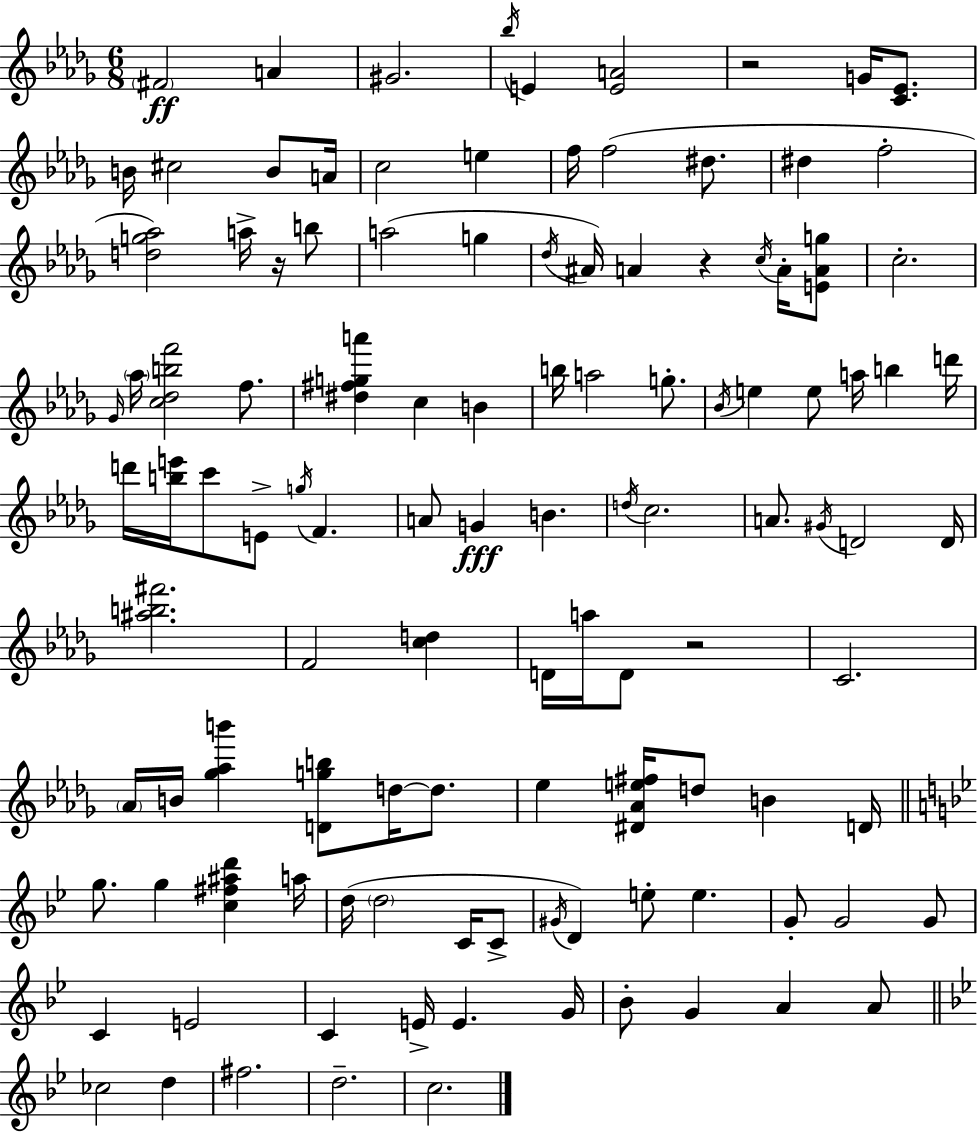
F#4/h A4/q G#4/h. {Bb5/s} E4/q [E4,A4]/h R/h G4/s [C4,Eb4]/e. B4/s C#5/h B4/e A4/s C5/h E5/q F5/s F5/h D#5/e. D#5/q F5/h [D5,G5,Ab5]/h A5/s R/s B5/e A5/h G5/q {Db5/s} A#4/s A4/q R/q {C5/s} A4/s [E4,A4,G5]/e C5/h. {Gb4/s} Ab5/s [C5,Db5,B5,F6]/h F5/e. [D#5,F#5,G5,A6]/q C5/q B4/q B5/s A5/h G5/e. {Bb4/s} E5/q E5/e A5/s B5/q D6/s D6/s [B5,E6]/s C6/e E4/e {G5/s} F4/q. A4/e G4/q B4/q. {D5/s} C5/h. A4/e. {G#4/s} D4/h D4/s [A#5,B5,F#6]/h. F4/h [C5,D5]/q D4/s A5/s D4/e R/h C4/h. Ab4/s B4/s [Gb5,Ab5,B6]/q [D4,G5,B5]/e D5/s D5/e. Eb5/q [D#4,Ab4,E5,F#5]/s D5/e B4/q D4/s G5/e. G5/q [C5,F#5,A#5,D6]/q A5/s D5/s D5/h C4/s C4/e {G#4/s} D4/q E5/e E5/q. G4/e G4/h G4/e C4/q E4/h C4/q E4/s E4/q. G4/s Bb4/e G4/q A4/q A4/e Cb5/h D5/q F#5/h. D5/h. C5/h.